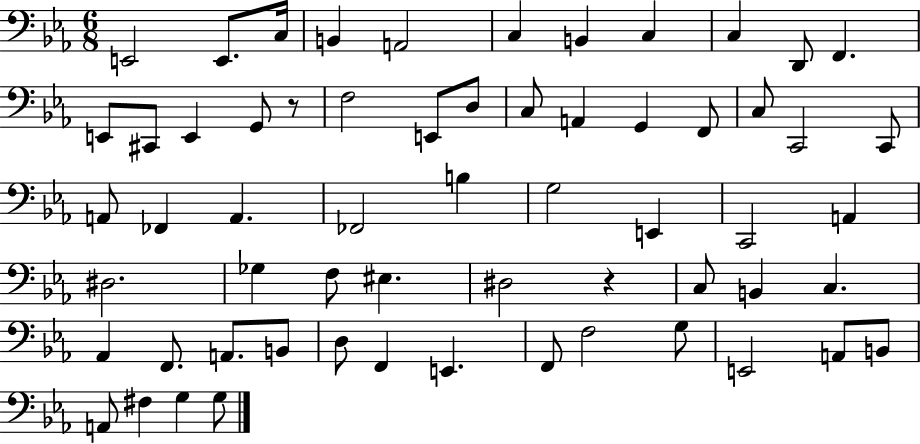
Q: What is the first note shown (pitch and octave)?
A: E2